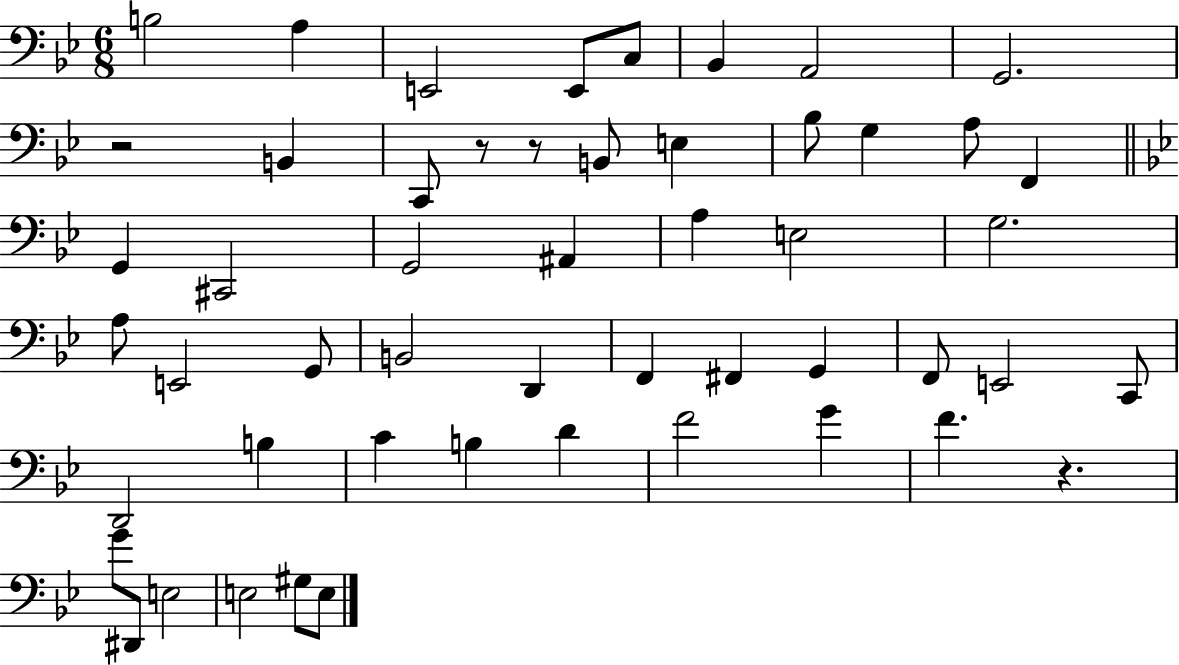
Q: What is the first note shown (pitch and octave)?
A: B3